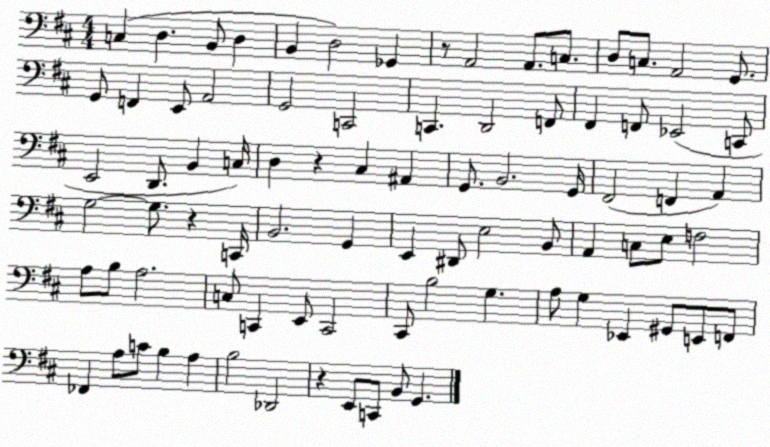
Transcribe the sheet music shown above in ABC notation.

X:1
T:
M:4/4
L:1/8
K:D clef=bass
(=C,2 D,3 B,, D,2 | B,,2 D,4) _G,,2 | z A,,4 A,,3/2 =C,3/2 | D, =C,3/2 A,,4 G,,3/2 |
G,, =F,,2 E,, A,,4 | G,,4 =C,,4 | =C,,3 D,,4 =F,, | F,,2 =F,, (_E,,4 =C,, |
E,,4 D,,3/2 B,,2 =C,/2) | D,2 z2 C,2 ^A,,2 | G,,3/2 B,,6 G,,/2 | (F,,4 =F,,2 A,,2) |
G,4- G,3/2 z2 =C,,/2 | B,,6 G,,2 | E,,2 ^D,, E,4 B,, | A,,2 =C, E, =F,4 |
A, B, A,6 | =C, =C,,2 E,, =C,,4 | C,, B,4 G,3 | A, G,2 _E,,2 ^G,, =E,, =F,, |
_F,,2 A, =C B,2 A,2 | B,4 _D,,4 | z2 E,, =C,, B,, G,,3 |]